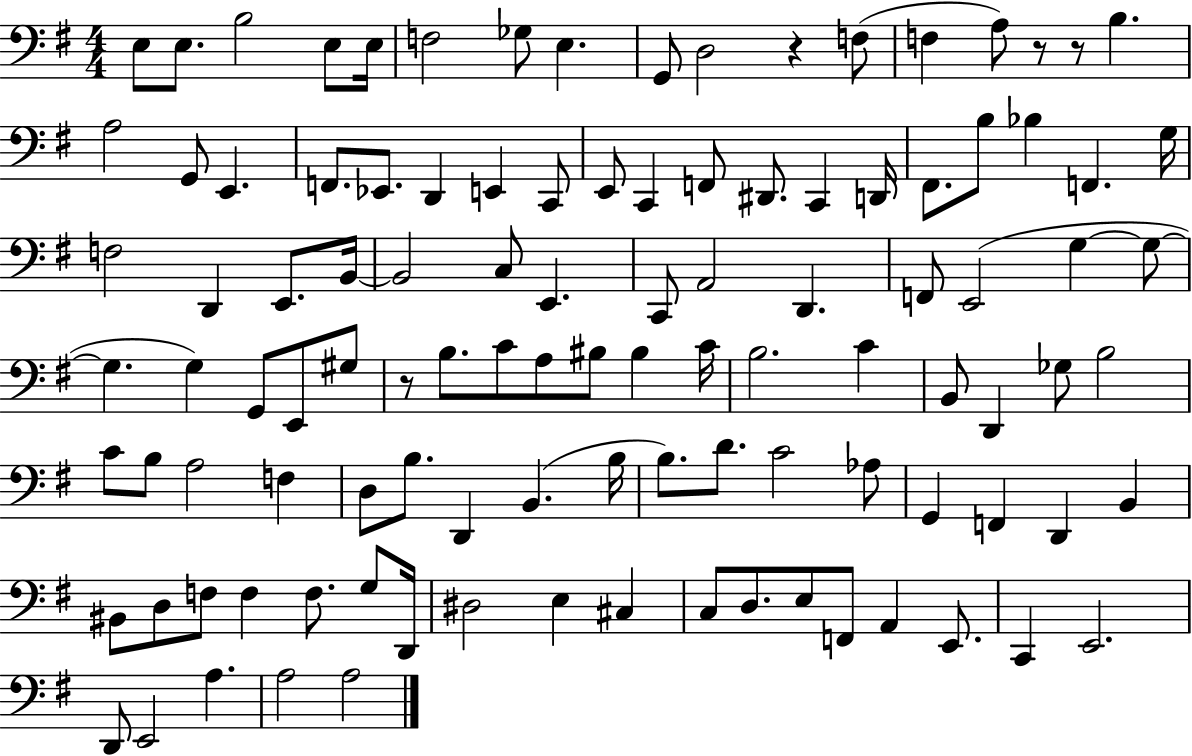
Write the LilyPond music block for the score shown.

{
  \clef bass
  \numericTimeSignature
  \time 4/4
  \key g \major
  e8 e8. b2 e8 e16 | f2 ges8 e4. | g,8 d2 r4 f8( | f4 a8) r8 r8 b4. | \break a2 g,8 e,4. | f,8. ees,8. d,4 e,4 c,8 | e,8 c,4 f,8 dis,8. c,4 d,16 | fis,8. b8 bes4 f,4. g16 | \break f2 d,4 e,8. b,16~ | b,2 c8 e,4. | c,8 a,2 d,4. | f,8 e,2( g4~ g8~ | \break g4. g4) g,8 e,8 gis8 | r8 b8. c'8 a8 bis8 bis4 c'16 | b2. c'4 | b,8 d,4 ges8 b2 | \break c'8 b8 a2 f4 | d8 b8. d,4 b,4.( b16 | b8.) d'8. c'2 aes8 | g,4 f,4 d,4 b,4 | \break bis,8 d8 f8 f4 f8. g8 d,16 | dis2 e4 cis4 | c8 d8. e8 f,8 a,4 e,8. | c,4 e,2. | \break d,8 e,2 a4. | a2 a2 | \bar "|."
}